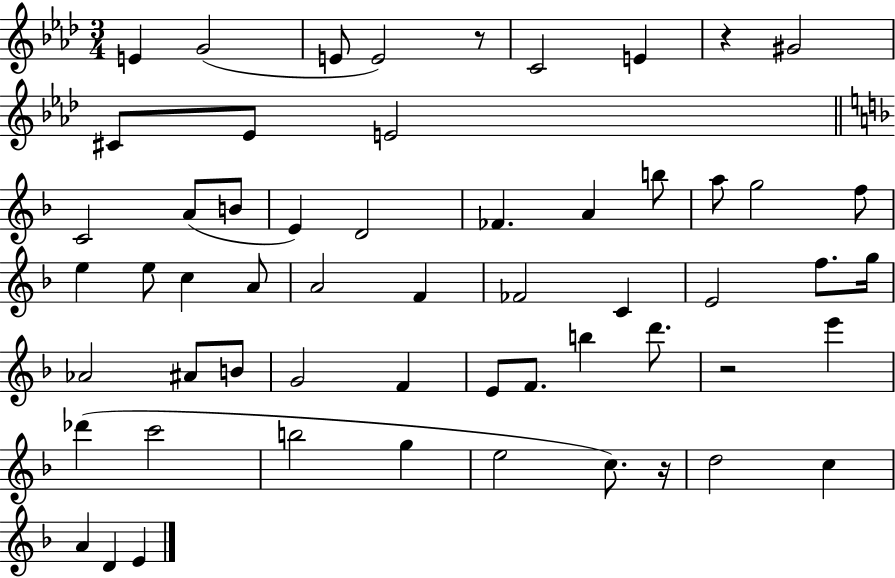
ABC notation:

X:1
T:
M:3/4
L:1/8
K:Ab
=E2 (G4 | =E =E4) z | C4 =E2 | z2 ^G4 |
^C E =E4 ||
K:F
C4 (A =B | E2) D4 | _F3 A2 =b | a g4 f |
e2 e c2 A | A4 F2 | _F4 C2 | E4 f3/2 g/2 |
_A4 ^A =B | G4 F2 | E F3/2 =b2 d'3/2 | z4 e'2 |
(_d'2 c'4 | =b4 g2 | e4 c3/2) z/2 | d4 c2 |
A2 D2 E2 |]